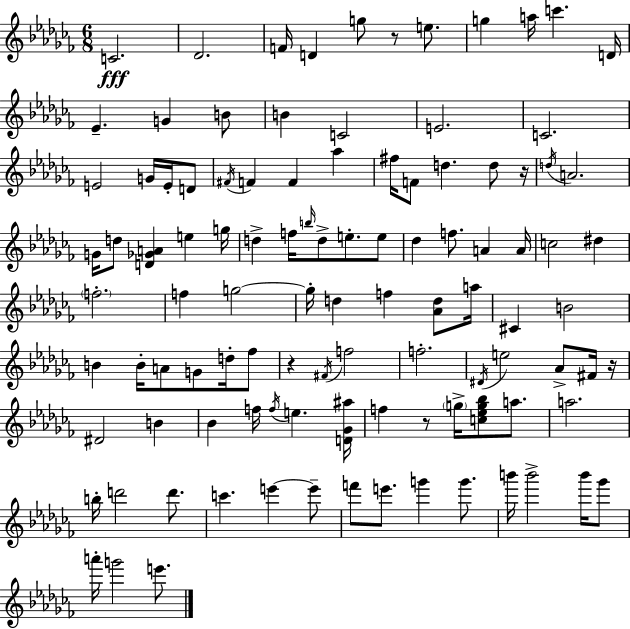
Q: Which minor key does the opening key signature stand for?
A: Ab minor